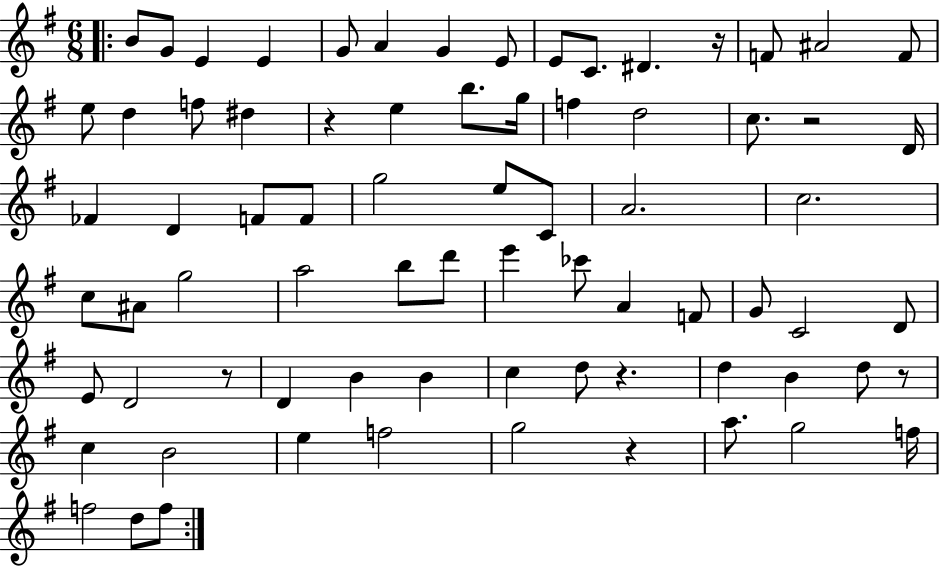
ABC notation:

X:1
T:
M:6/8
L:1/8
K:G
|: B G E2 E2 | G A2 G2 E | E C3/2 ^D3 z/2 | =F ^A4 =F |
e d2 =f ^d2 | z2 e2 b3/2 g/2 | =f2 d4 | c3/2 z4 D/2 |
_F2 D2 =F =F | g4 e C | A6 | c6 |
c ^A g4 | a4 b d' | e'2 _c' A2 =F | G C4 D |
E D4 z | D2 B2 B2 | c2 d z3 | d2 B2 d z |
c2 B4 | e2 =f4 | g4 z2 | a3/2 g4 =f/2 |
=f4 d =f :|